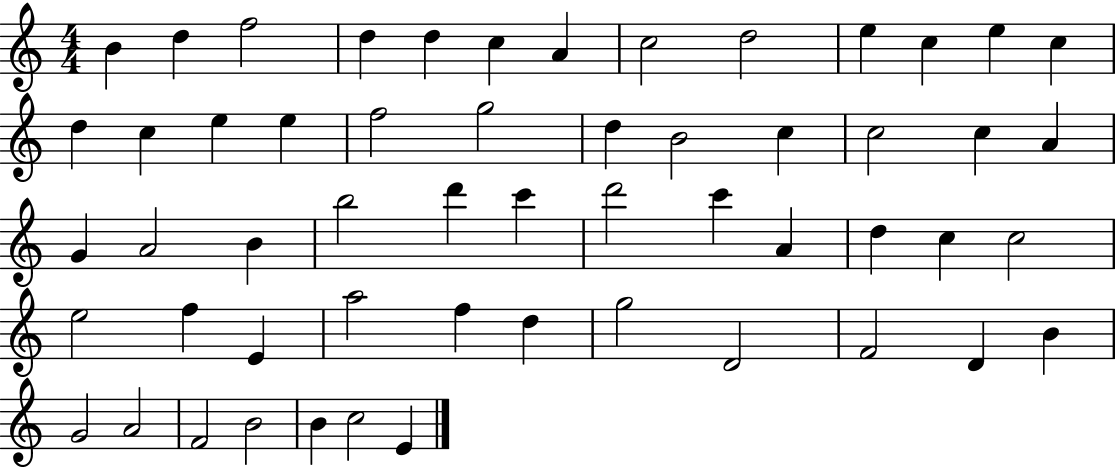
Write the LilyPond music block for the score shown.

{
  \clef treble
  \numericTimeSignature
  \time 4/4
  \key c \major
  b'4 d''4 f''2 | d''4 d''4 c''4 a'4 | c''2 d''2 | e''4 c''4 e''4 c''4 | \break d''4 c''4 e''4 e''4 | f''2 g''2 | d''4 b'2 c''4 | c''2 c''4 a'4 | \break g'4 a'2 b'4 | b''2 d'''4 c'''4 | d'''2 c'''4 a'4 | d''4 c''4 c''2 | \break e''2 f''4 e'4 | a''2 f''4 d''4 | g''2 d'2 | f'2 d'4 b'4 | \break g'2 a'2 | f'2 b'2 | b'4 c''2 e'4 | \bar "|."
}